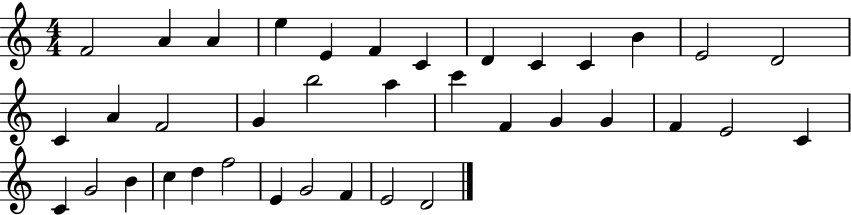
{
  \clef treble
  \numericTimeSignature
  \time 4/4
  \key c \major
  f'2 a'4 a'4 | e''4 e'4 f'4 c'4 | d'4 c'4 c'4 b'4 | e'2 d'2 | \break c'4 a'4 f'2 | g'4 b''2 a''4 | c'''4 f'4 g'4 g'4 | f'4 e'2 c'4 | \break c'4 g'2 b'4 | c''4 d''4 f''2 | e'4 g'2 f'4 | e'2 d'2 | \break \bar "|."
}